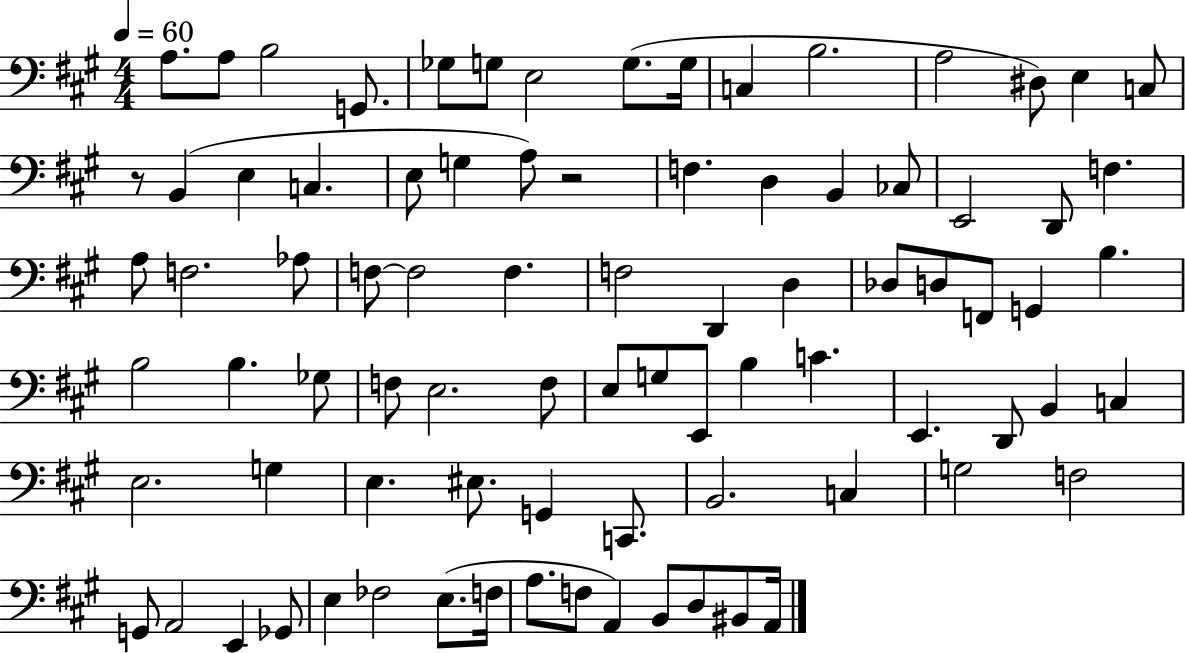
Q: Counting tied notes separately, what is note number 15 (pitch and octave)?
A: C3